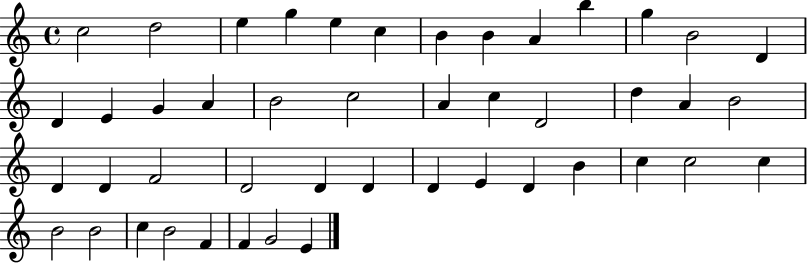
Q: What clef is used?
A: treble